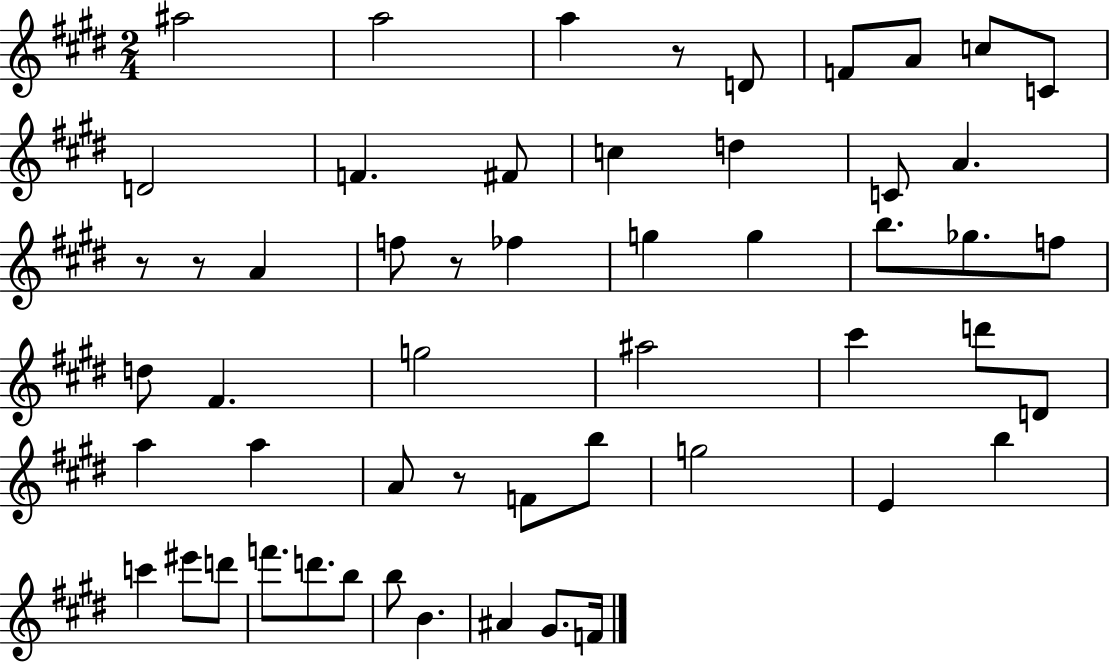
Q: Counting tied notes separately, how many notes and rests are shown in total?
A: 54